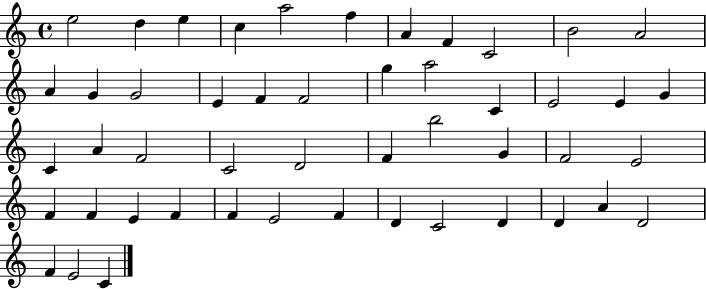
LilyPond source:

{
  \clef treble
  \time 4/4
  \defaultTimeSignature
  \key c \major
  e''2 d''4 e''4 | c''4 a''2 f''4 | a'4 f'4 c'2 | b'2 a'2 | \break a'4 g'4 g'2 | e'4 f'4 f'2 | g''4 a''2 c'4 | e'2 e'4 g'4 | \break c'4 a'4 f'2 | c'2 d'2 | f'4 b''2 g'4 | f'2 e'2 | \break f'4 f'4 e'4 f'4 | f'4 e'2 f'4 | d'4 c'2 d'4 | d'4 a'4 d'2 | \break f'4 e'2 c'4 | \bar "|."
}